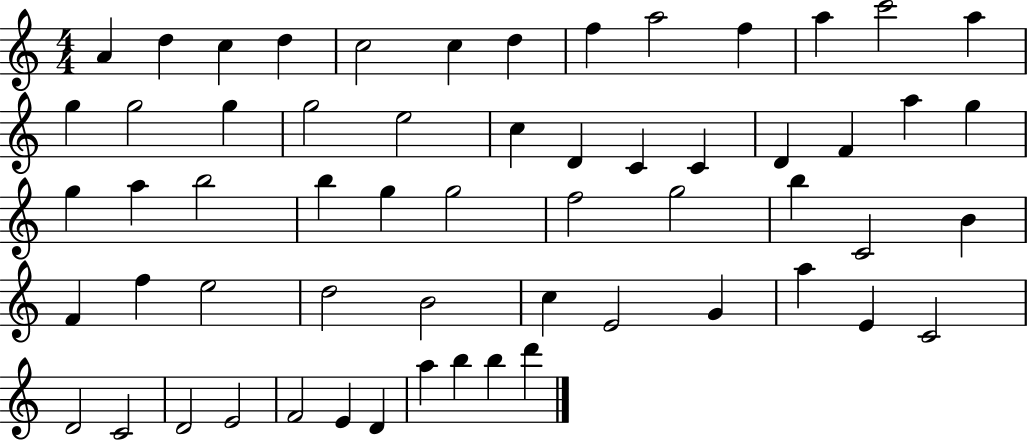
X:1
T:
M:4/4
L:1/8
K:C
A2 d2 c2 d2 | c4 c2 d2 | f2 a4 f2 | a2 c'4 a2 |
g2 g4 g2 | g4 e4 | c2 D2 C2 C2 | D2 F2 a2 g2 |
g2 a2 b4 | b2 g2 g4 | f4 g4 | b2 C4 B2 |
F2 f2 e4 | d4 B4 | c2 E4 G2 | a2 E2 C4 |
D4 C4 | D4 E4 | F4 E2 D2 | a2 b2 b2 d'2 |]